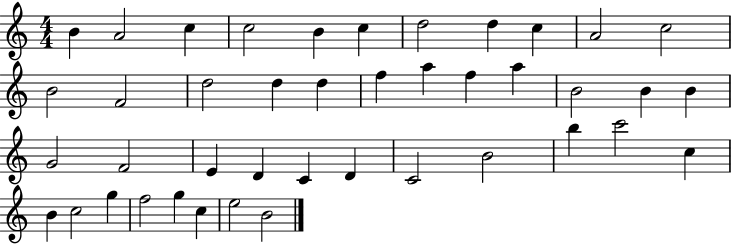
B4/q A4/h C5/q C5/h B4/q C5/q D5/h D5/q C5/q A4/h C5/h B4/h F4/h D5/h D5/q D5/q F5/q A5/q F5/q A5/q B4/h B4/q B4/q G4/h F4/h E4/q D4/q C4/q D4/q C4/h B4/h B5/q C6/h C5/q B4/q C5/h G5/q F5/h G5/q C5/q E5/h B4/h